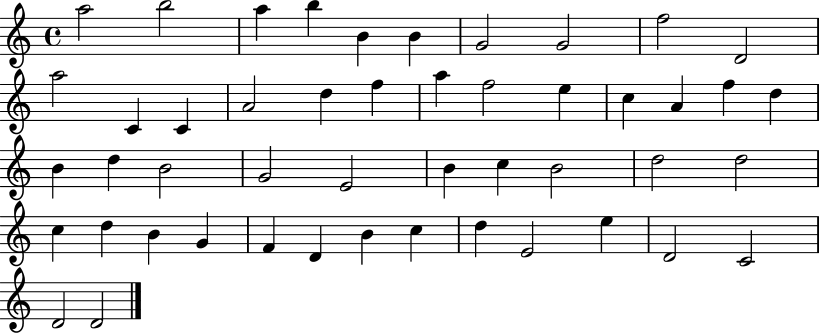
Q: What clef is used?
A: treble